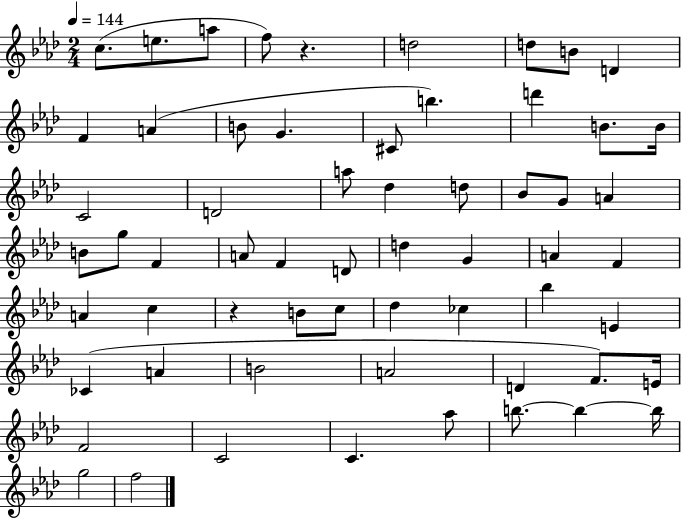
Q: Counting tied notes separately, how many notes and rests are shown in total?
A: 61